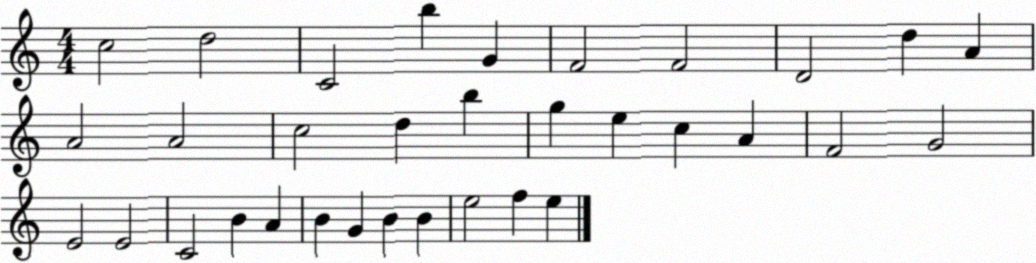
X:1
T:
M:4/4
L:1/8
K:C
c4 d4 | C4 b2 G2 | F4 F4 | D4 d2 A2 |
A4 A4 | c4 d2 b2 | g2 e2 c2 A2 | F4 G4 |
E4 E4 | C4 B2 A2 | B2 G2 B2 B2 | e4 f2 e2 |]